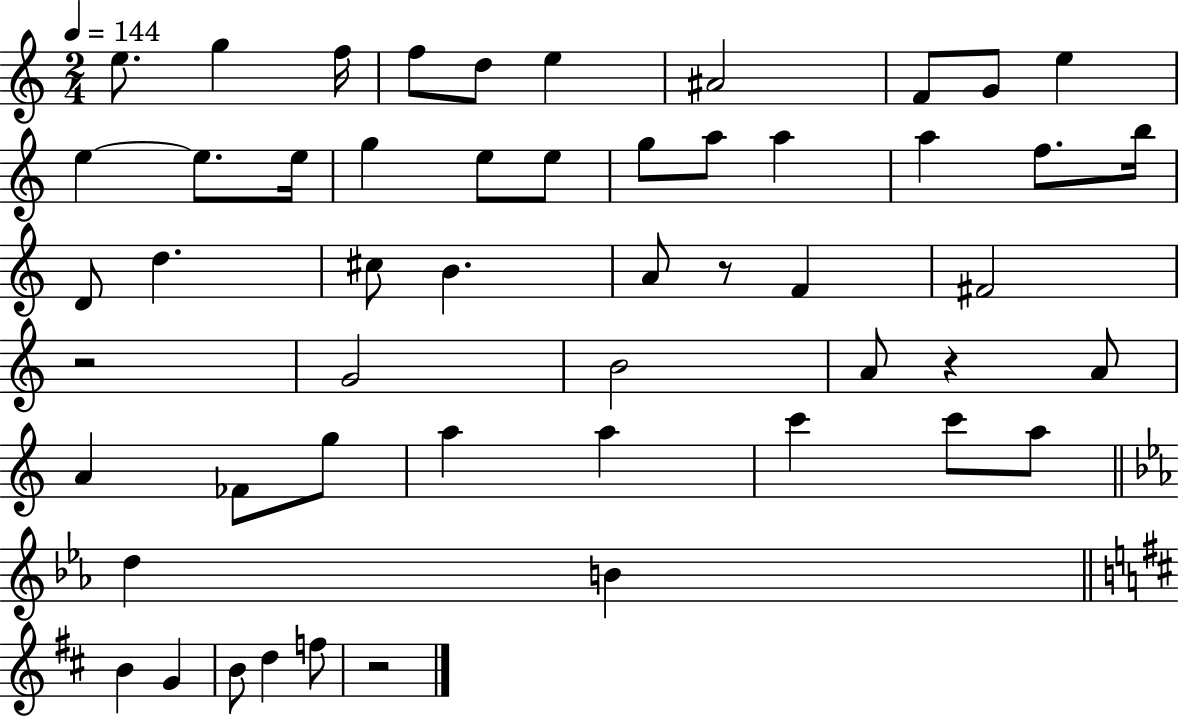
E5/e. G5/q F5/s F5/e D5/e E5/q A#4/h F4/e G4/e E5/q E5/q E5/e. E5/s G5/q E5/e E5/e G5/e A5/e A5/q A5/q F5/e. B5/s D4/e D5/q. C#5/e B4/q. A4/e R/e F4/q F#4/h R/h G4/h B4/h A4/e R/q A4/e A4/q Fb4/e G5/e A5/q A5/q C6/q C6/e A5/e D5/q B4/q B4/q G4/q B4/e D5/q F5/e R/h